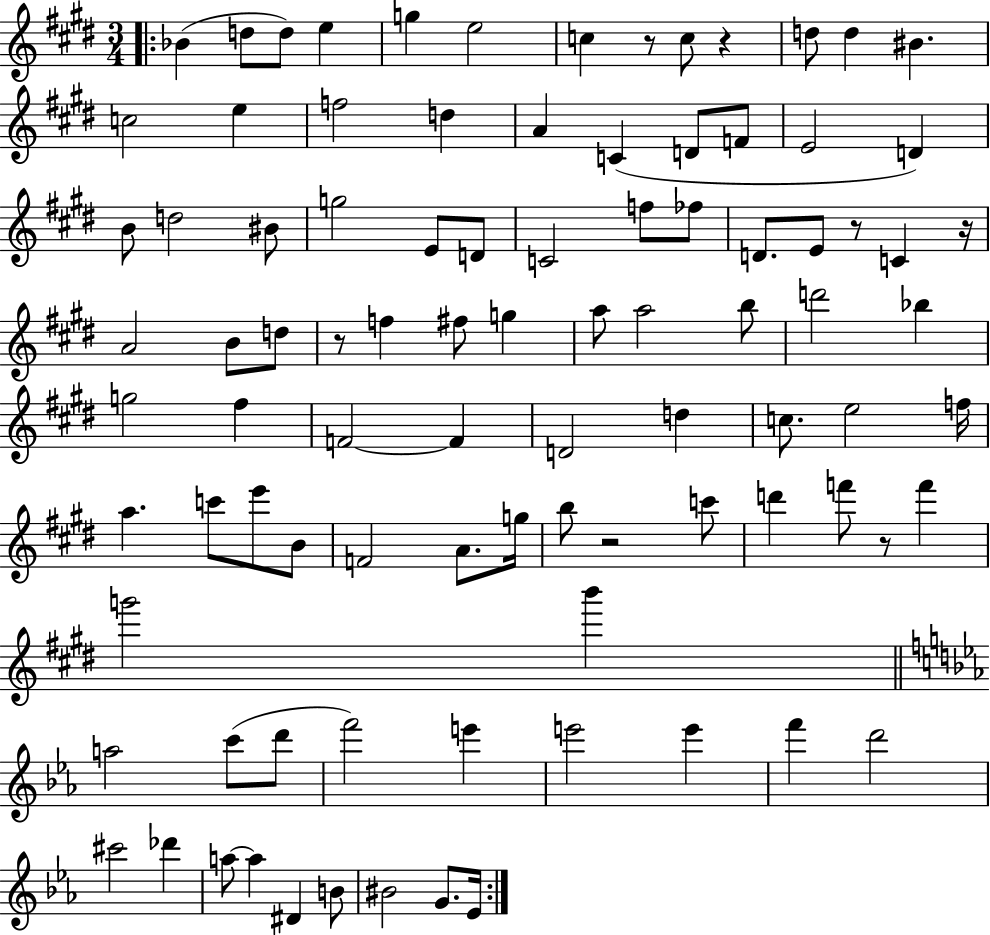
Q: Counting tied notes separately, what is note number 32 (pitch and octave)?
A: E4